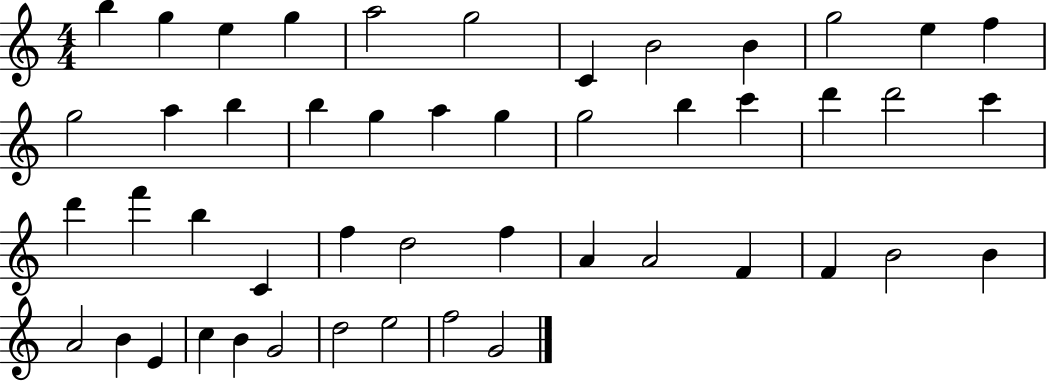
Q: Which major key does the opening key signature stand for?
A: C major